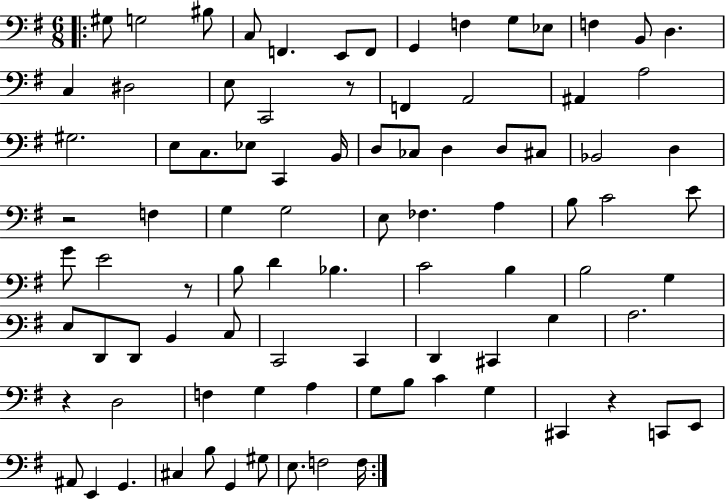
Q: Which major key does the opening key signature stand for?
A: G major